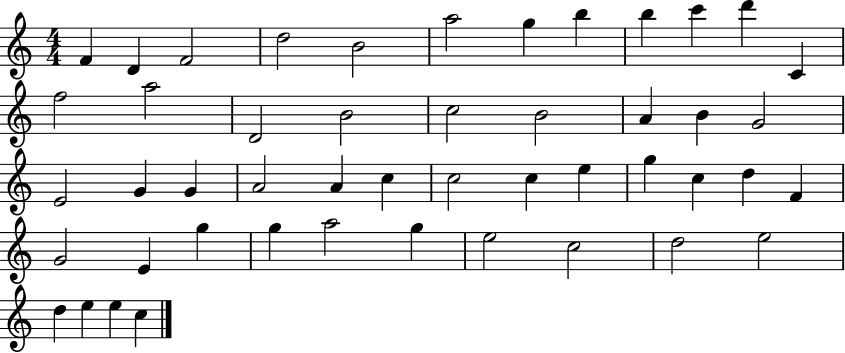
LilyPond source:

{
  \clef treble
  \numericTimeSignature
  \time 4/4
  \key c \major
  f'4 d'4 f'2 | d''2 b'2 | a''2 g''4 b''4 | b''4 c'''4 d'''4 c'4 | \break f''2 a''2 | d'2 b'2 | c''2 b'2 | a'4 b'4 g'2 | \break e'2 g'4 g'4 | a'2 a'4 c''4 | c''2 c''4 e''4 | g''4 c''4 d''4 f'4 | \break g'2 e'4 g''4 | g''4 a''2 g''4 | e''2 c''2 | d''2 e''2 | \break d''4 e''4 e''4 c''4 | \bar "|."
}